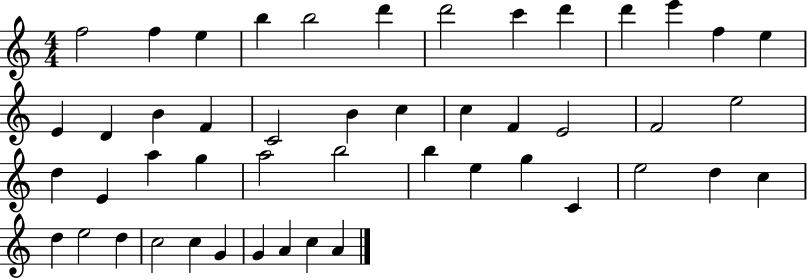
{
  \clef treble
  \numericTimeSignature
  \time 4/4
  \key c \major
  f''2 f''4 e''4 | b''4 b''2 d'''4 | d'''2 c'''4 d'''4 | d'''4 e'''4 f''4 e''4 | \break e'4 d'4 b'4 f'4 | c'2 b'4 c''4 | c''4 f'4 e'2 | f'2 e''2 | \break d''4 e'4 a''4 g''4 | a''2 b''2 | b''4 e''4 g''4 c'4 | e''2 d''4 c''4 | \break d''4 e''2 d''4 | c''2 c''4 g'4 | g'4 a'4 c''4 a'4 | \bar "|."
}